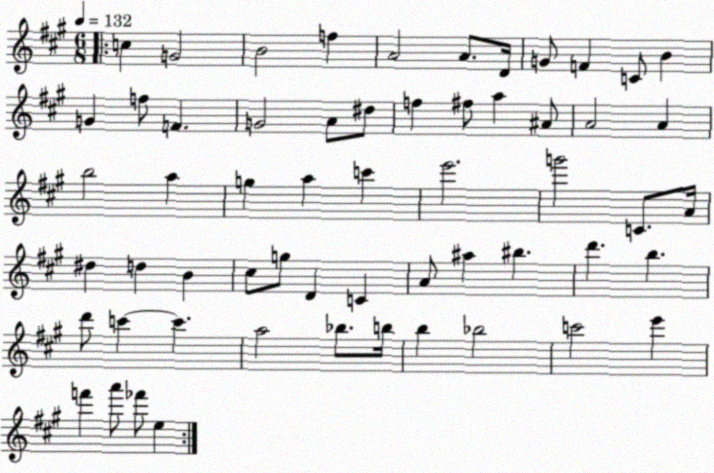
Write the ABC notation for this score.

X:1
T:
M:6/8
L:1/8
Q:1/4=132
K:A
|: =c2 =G4 | B4 =f2 | A4 A3/2 D/2 | =G =F2 =C B2 |
=G2 =f =F3 | =G4 A ^d | =f2 ^f a2 ^A | A4 A2 |
b4 a2 | =g2 a2 =c'2 | e'6 | =g'4 =C3/2 A/2 |
^d2 =d2 B2 | c =g D2 =C2 | A ^a2 ^b3 | d'3 b3 |
d' =c'2- =c'3 | a4 _b3/2 =b/2 | b2 _b4 | =c'4 e'2 |
=f'2 a' _f' e2 :|